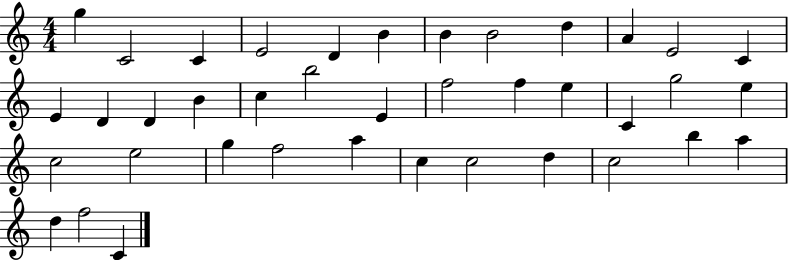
G5/q C4/h C4/q E4/h D4/q B4/q B4/q B4/h D5/q A4/q E4/h C4/q E4/q D4/q D4/q B4/q C5/q B5/h E4/q F5/h F5/q E5/q C4/q G5/h E5/q C5/h E5/h G5/q F5/h A5/q C5/q C5/h D5/q C5/h B5/q A5/q D5/q F5/h C4/q